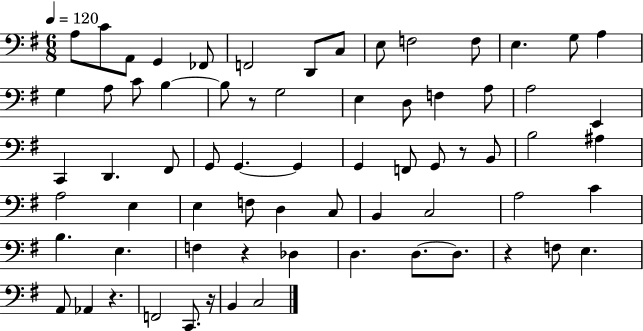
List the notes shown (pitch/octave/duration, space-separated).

A3/e C4/e A2/e G2/q Fb2/e F2/h D2/e C3/e E3/e F3/h F3/e E3/q. G3/e A3/q G3/q A3/e C4/e B3/q B3/e R/e G3/h E3/q D3/e F3/q A3/e A3/h E2/q C2/q D2/q. F#2/e G2/e G2/q. G2/q G2/q F2/e G2/e R/e B2/e B3/h A#3/q A3/h E3/q E3/q F3/e D3/q C3/e B2/q C3/h A3/h C4/q B3/q. E3/q. F3/q R/q Db3/q D3/q. D3/e. D3/e. R/q F3/e E3/q. A2/e Ab2/q R/q. F2/h C2/e. R/s B2/q C3/h